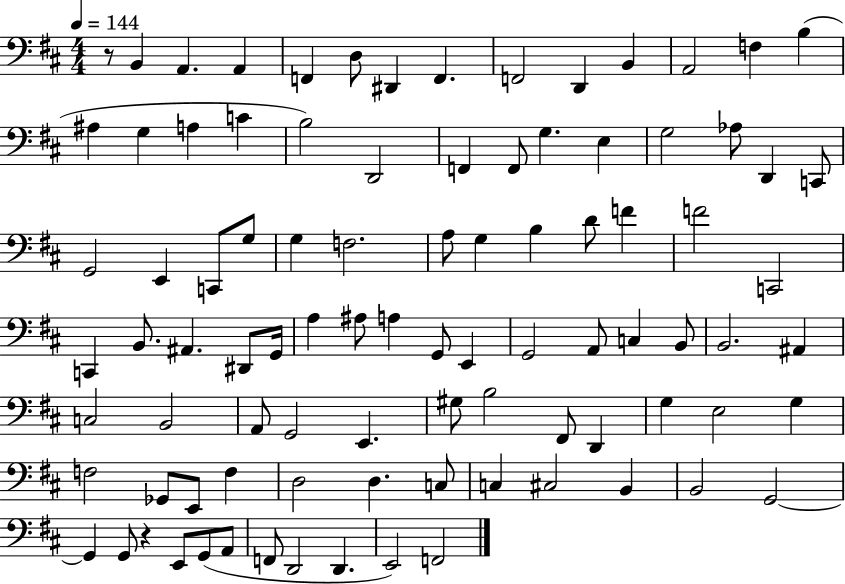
{
  \clef bass
  \numericTimeSignature
  \time 4/4
  \key d \major
  \tempo 4 = 144
  r8 b,4 a,4. a,4 | f,4 d8 dis,4 f,4. | f,2 d,4 b,4 | a,2 f4 b4( | \break ais4 g4 a4 c'4 | b2) d,2 | f,4 f,8 g4. e4 | g2 aes8 d,4 c,8 | \break g,2 e,4 c,8 g8 | g4 f2. | a8 g4 b4 d'8 f'4 | f'2 c,2 | \break c,4 b,8. ais,4. dis,8 g,16 | a4 ais8 a4 g,8 e,4 | g,2 a,8 c4 b,8 | b,2. ais,4 | \break c2 b,2 | a,8 g,2 e,4. | gis8 b2 fis,8 d,4 | g4 e2 g4 | \break f2 ges,8 e,8 f4 | d2 d4. c8 | c4 cis2 b,4 | b,2 g,2~ | \break g,4 g,8 r4 e,8 g,8( a,8 | f,8 d,2 d,4. | e,2) f,2 | \bar "|."
}